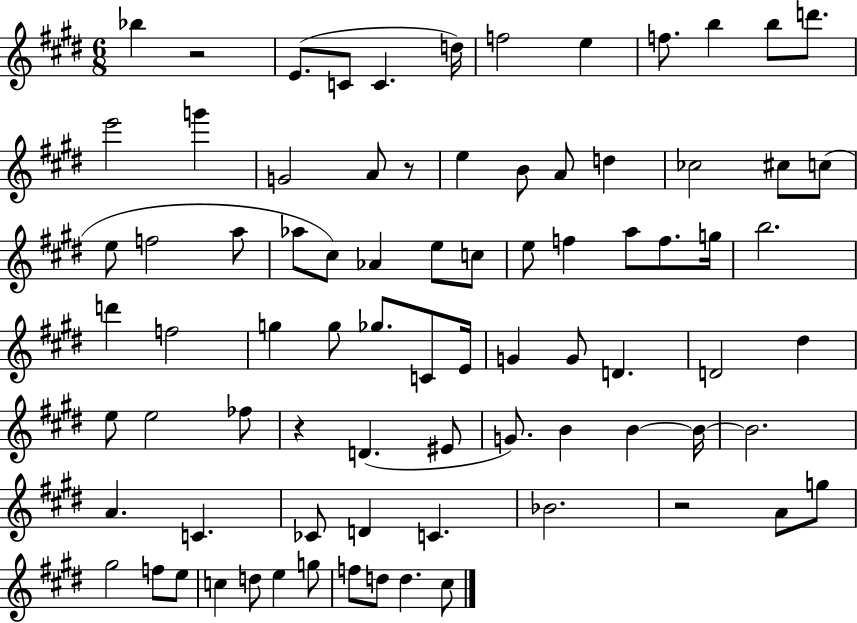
{
  \clef treble
  \numericTimeSignature
  \time 6/8
  \key e \major
  bes''4 r2 | e'8.( c'8 c'4. d''16) | f''2 e''4 | f''8. b''4 b''8 d'''8. | \break e'''2 g'''4 | g'2 a'8 r8 | e''4 b'8 a'8 d''4 | ces''2 cis''8 c''8( | \break e''8 f''2 a''8 | aes''8 cis''8) aes'4 e''8 c''8 | e''8 f''4 a''8 f''8. g''16 | b''2. | \break d'''4 f''2 | g''4 g''8 ges''8. c'8 e'16 | g'4 g'8 d'4. | d'2 dis''4 | \break e''8 e''2 fes''8 | r4 d'4.( eis'8 | g'8.) b'4 b'4~ b'16~ | b'2. | \break a'4. c'4. | ces'8 d'4 c'4. | bes'2. | r2 a'8 g''8 | \break gis''2 f''8 e''8 | c''4 d''8 e''4 g''8 | f''8 d''8 d''4. cis''8 | \bar "|."
}